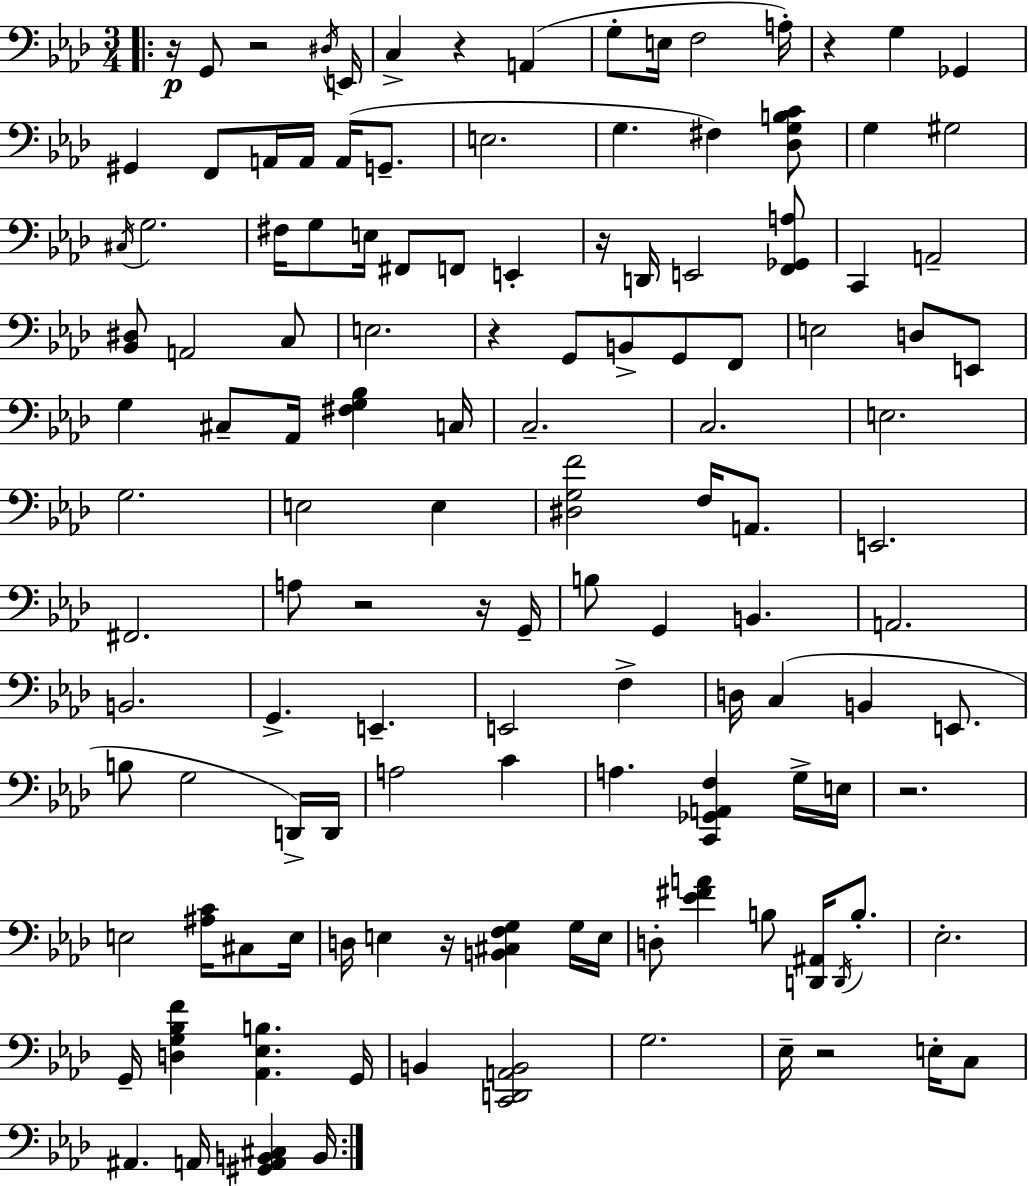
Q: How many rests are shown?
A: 11